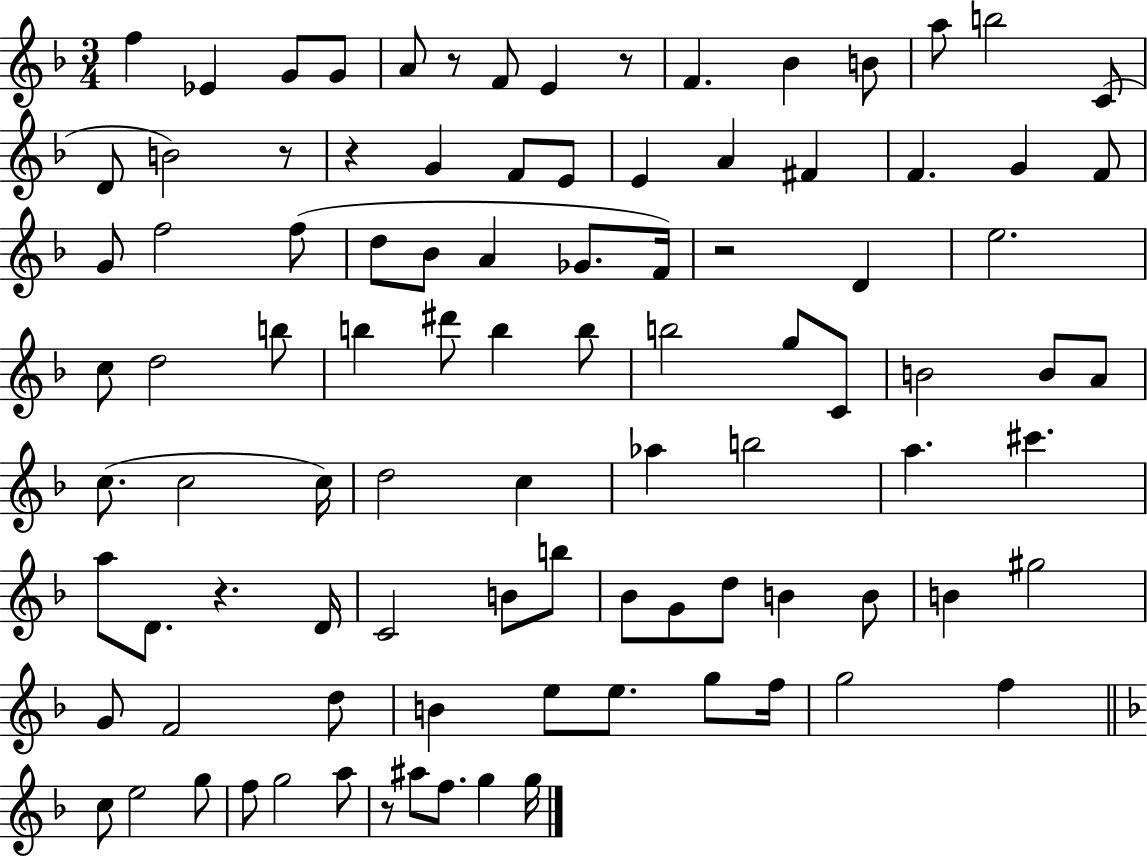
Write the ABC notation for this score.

X:1
T:
M:3/4
L:1/8
K:F
f2 _E2 G G | A z F E2 z | F3 B2 =B | a =b4 (C |
D =B4) z | z2 G2 F E | E2 A2 ^F2 | F3 G2 F |
G f4 (f | d B A2 _G3/2 F/2) | z4 D2 | e6 |
c d4 =b | =b2 ^d' =b2 =b | =b4 g C | =B4 =B A |
(c3/2 c4 c/2) | d4 c2 | _a2 =b4 | a3 ^c'3 |
a D3/2 z3 D/2 | C4 =B =b | B G d =B2 =B | =B2 ^g4 |
G F4 d | =B2 e e3/2 g f/2 | g4 f2 ||
K:F
c e4 g | f g4 a | z ^a f3/2 g2 g/2 |]